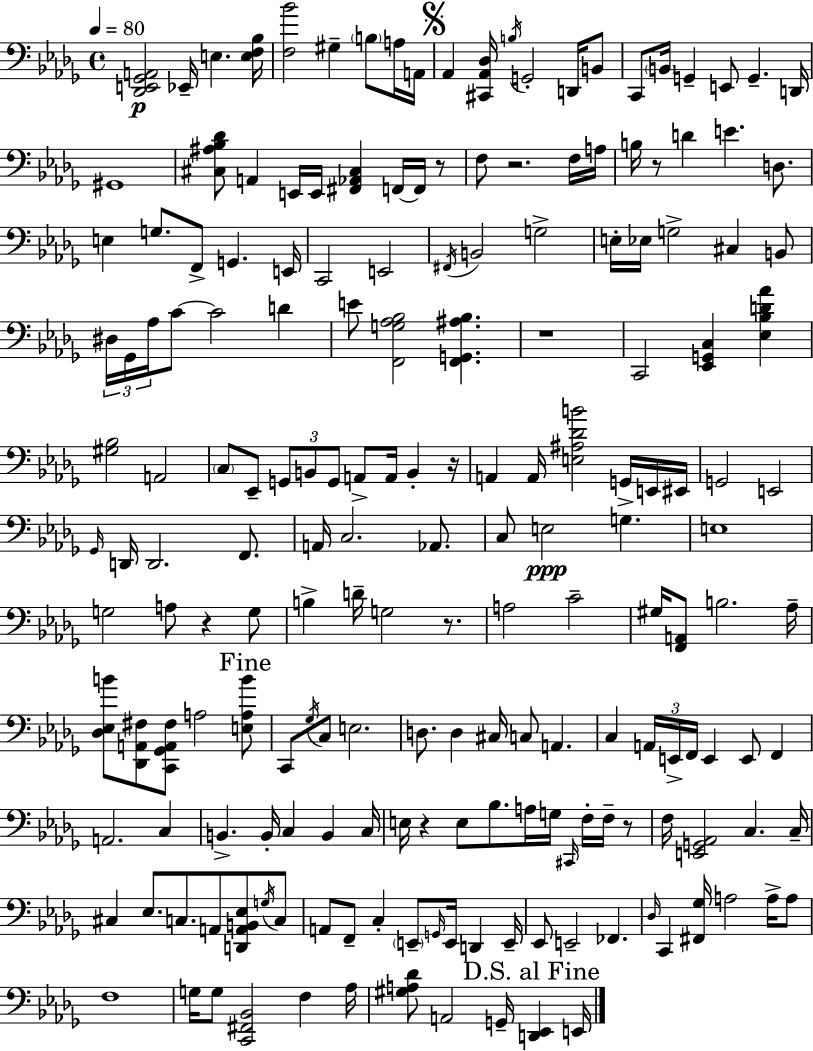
X:1
T:
M:C
L:1/8
Q:1/4=80
K:Bbm clef=bass
!p![D,,=E,,G,,=A,,]4 !tenuto!_E,,/2 =E,3 [=E,F,B,]/2 | [F,B]4 !tenuto!^G,2 =B, =A,/2 =A,,/2 !segno!| A,,2 [^C,,A,,D,]/2 {/=B,/2} .=G,,4 =D,,/2 =B,, | C,, =B,,/2 !tenuto!=G,,2 =E,, !tenuto!=G,,3 =D,,/2 |
^G,,8 | [^C,^A,B,D] =A,,2 =E,,/2 =E,,/2 [^F,,_A,,^C,]2 =F,,/2- =F,,/2 z | F, z6 F,/2 =A,/2 | =B,/2 z =D2 =E3 =D,3/2 |
=E,2 =G,3/2 !accent!F,, =G,,3 =E,,/2 | C,,4 =E,,4 | {/^F,,/2} =B,,4 !accent!=G,4 | .=E,/2 _E,/2 !accent!=G,4 ^C,2 =B,, |
(3^D,/2 G,,/2 A,/2 C- C4 =D2 | =E [F,,=G,A,B,]4 [F,,=G,,^A,B,]3 | z8 | C,,4 [E,,=G,,C,]2 [E,B,=DA]2 |
[^G,B,]4 =A,,4 | C, !tenuto!E,, (3=G,, =B,, =G,, !accent!=A,, =A,,/2 .=B,,2 z/2 | =A,,2 =A,,/2 [=E,^A,D=B]4 !accent!=G,,/2 =E,,/2 ^E,,/2 | =G,,4 =E,,4 |
{G,,/2} =D,,/2 =D,,6 F,,3/2 | =A,,/2 C,6 _A,,3/2 | C, !ppp!=E,4 =G,3 | =E,8 |
=G,4 =A, z2 =G, | !accent!=B,2 !tenuto!=D/2 =G,4 z3/2 | =A,4 !tenuto!C4 | ^G,/2 [F,,=A,,] =B,6 !tenuto!_A,/2 |
[D,E,=B] [D,,=A,,^F,] [C,,G,,=A,,^F,] =A,4 [=E,=A,=B] "^Fine"| C,, {/G,/2} C, =E,6 | =D,3/2 =D,2 ^C,/2 =C, =A,,3 | C,2 (3=A,,/2 !accent!=E,,/2 F,,/2 =E,,2 =E,, F,,2 |
=A,,6 C,2 | !accent!=B,,3 .=B,,/2 C,2 =B,,2 C,/2 | =E,/2 z2 =E, B,3/2 =A,/2 =G,/2 {^C,,/2} .F,/2 !tenuto!F,/2 z | F,/2 [=E,,=G,,A,,]4 C,3 !tenuto!C,/2 |
^C,2 E,3/2 =C,3/2 =A,, [=D,,=A,,=B,,E,] {/=G,/2} =C, | =A,, !tenuto!F,, .C,2 !tenuto!=E,, {=G,,/2} =E,,/2 =D,,2 !tenuto!=E,,/2 | E,, !tenuto!=E,,4 _F,,3 | {D,/2} C,,2 [^F,,G,]/2 =A,4 !accent!=A,/2 =A, |
F,8 | =G,/2 =G, [C,,^F,,B,,]4 =F,2 A,/2 | [^G,=A,D] =A,,4 !tenuto!=G,,/2 [=D,,E,,]2 =E,,/2 "^D.S. al Fine"|]